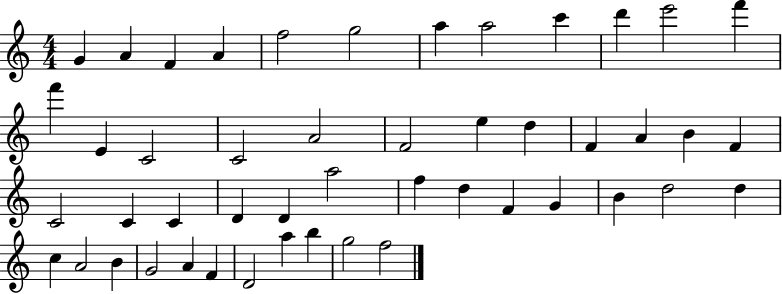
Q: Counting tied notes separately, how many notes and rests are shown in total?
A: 48